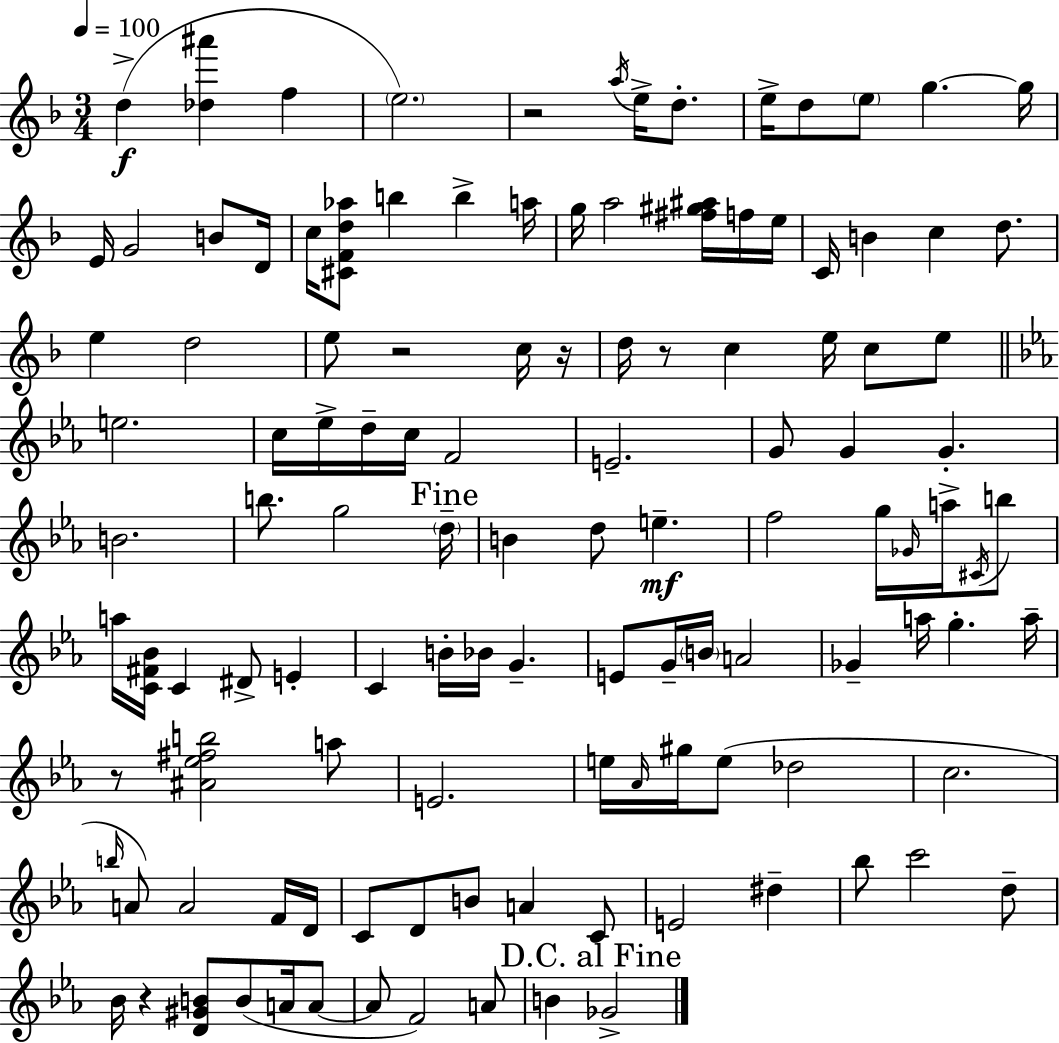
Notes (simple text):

D5/q [Db5,A#6]/q F5/q E5/h. R/h {A5/s} E5/s D5/e. E5/s D5/e E5/e G5/q. G5/s E4/s G4/h B4/e D4/s C5/s [C#4,F4,D5,Ab5]/e B5/q B5/q A5/s G5/s A5/h [F#5,G#5,A#5]/s F5/s E5/s C4/s B4/q C5/q D5/e. E5/q D5/h E5/e R/h C5/s R/s D5/s R/e C5/q E5/s C5/e E5/e E5/h. C5/s Eb5/s D5/s C5/s F4/h E4/h. G4/e G4/q G4/q. B4/h. B5/e. G5/h D5/s B4/q D5/e E5/q. F5/h G5/s {Gb4/s} A5/s {C#4/s} B5/e A5/s [C4,F#4,Bb4]/s C4/q D#4/e E4/q C4/q B4/s Bb4/s G4/q. E4/e G4/s B4/s A4/h Gb4/q A5/s G5/q. A5/s R/e [A#4,Eb5,F#5,B5]/h A5/e E4/h. E5/s {Ab4/s} G#5/s E5/e Db5/h C5/h. {B5/s} A4/e A4/h F4/s D4/s C4/e D4/e B4/e A4/q C4/e E4/h D#5/q Bb5/e C6/h D5/e Bb4/s R/q [D4,G#4,B4]/e B4/e A4/s A4/e A4/e F4/h A4/e B4/q Gb4/h